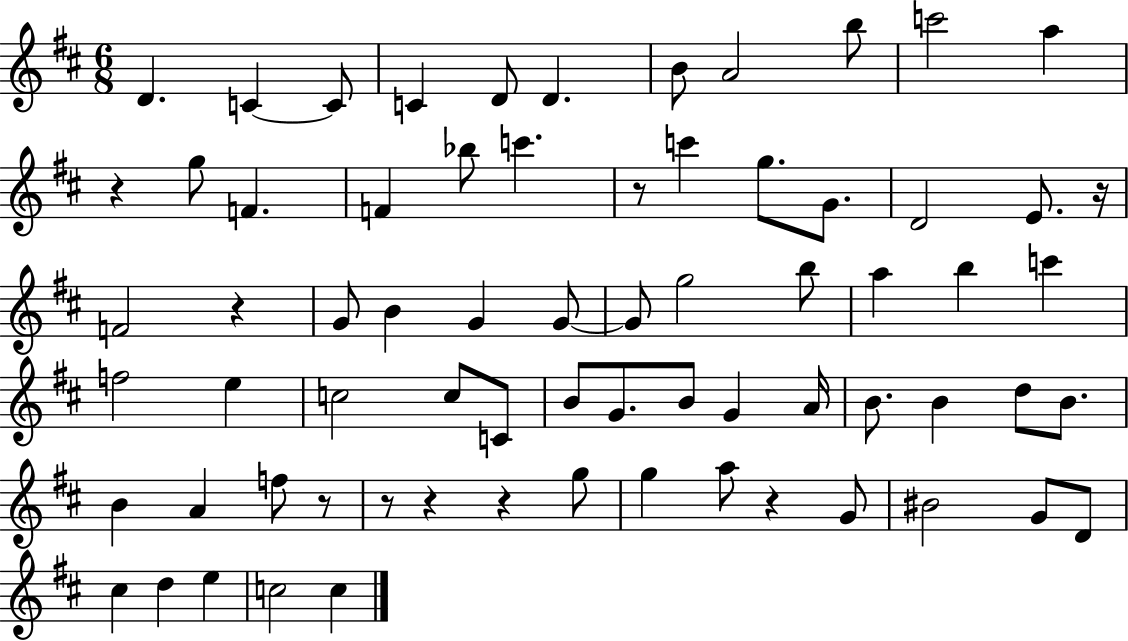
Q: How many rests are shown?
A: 9